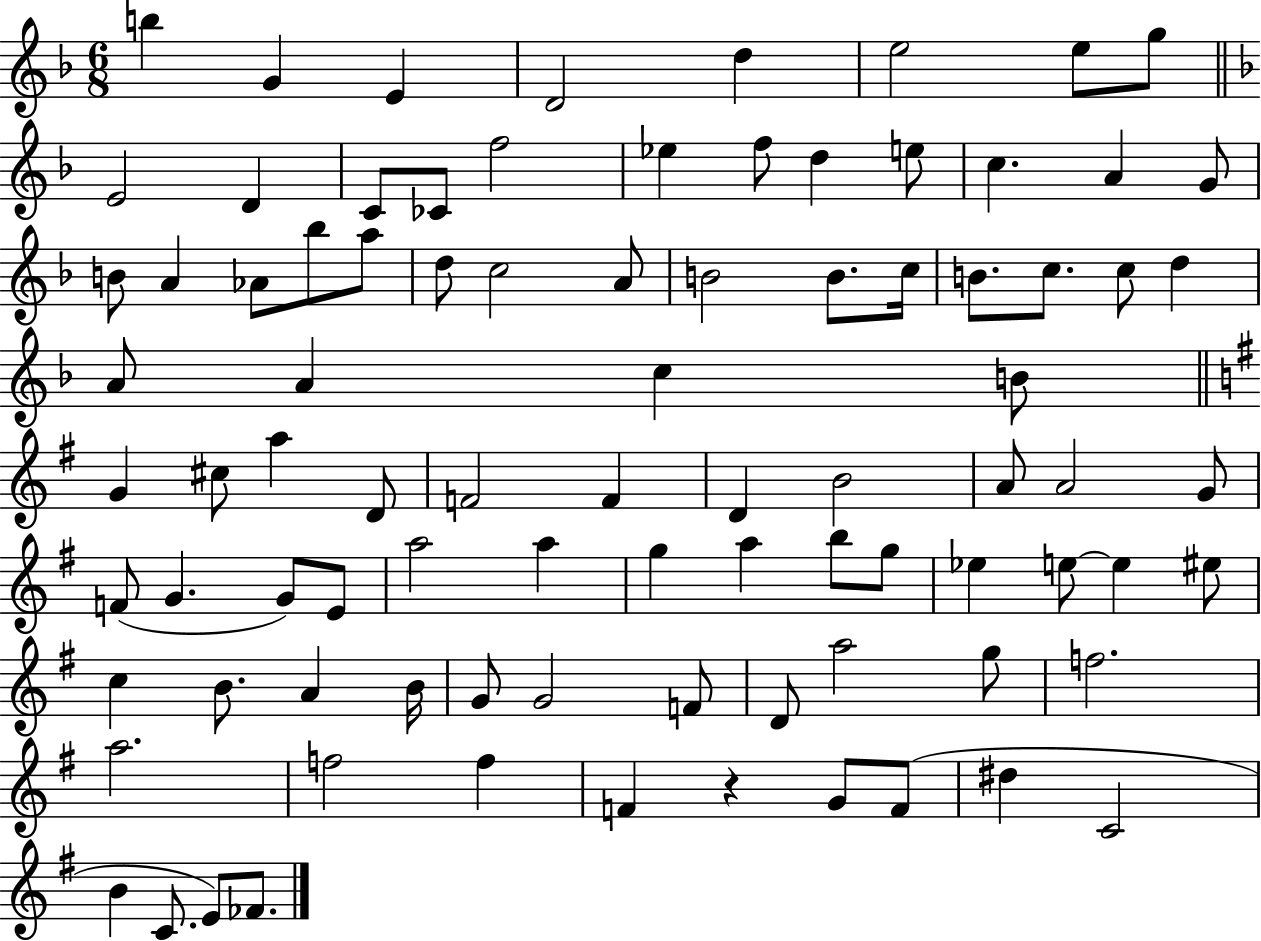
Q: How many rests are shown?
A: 1